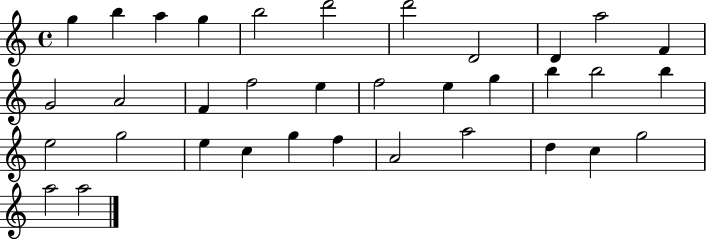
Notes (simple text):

G5/q B5/q A5/q G5/q B5/h D6/h D6/h D4/h D4/q A5/h F4/q G4/h A4/h F4/q F5/h E5/q F5/h E5/q G5/q B5/q B5/h B5/q E5/h G5/h E5/q C5/q G5/q F5/q A4/h A5/h D5/q C5/q G5/h A5/h A5/h